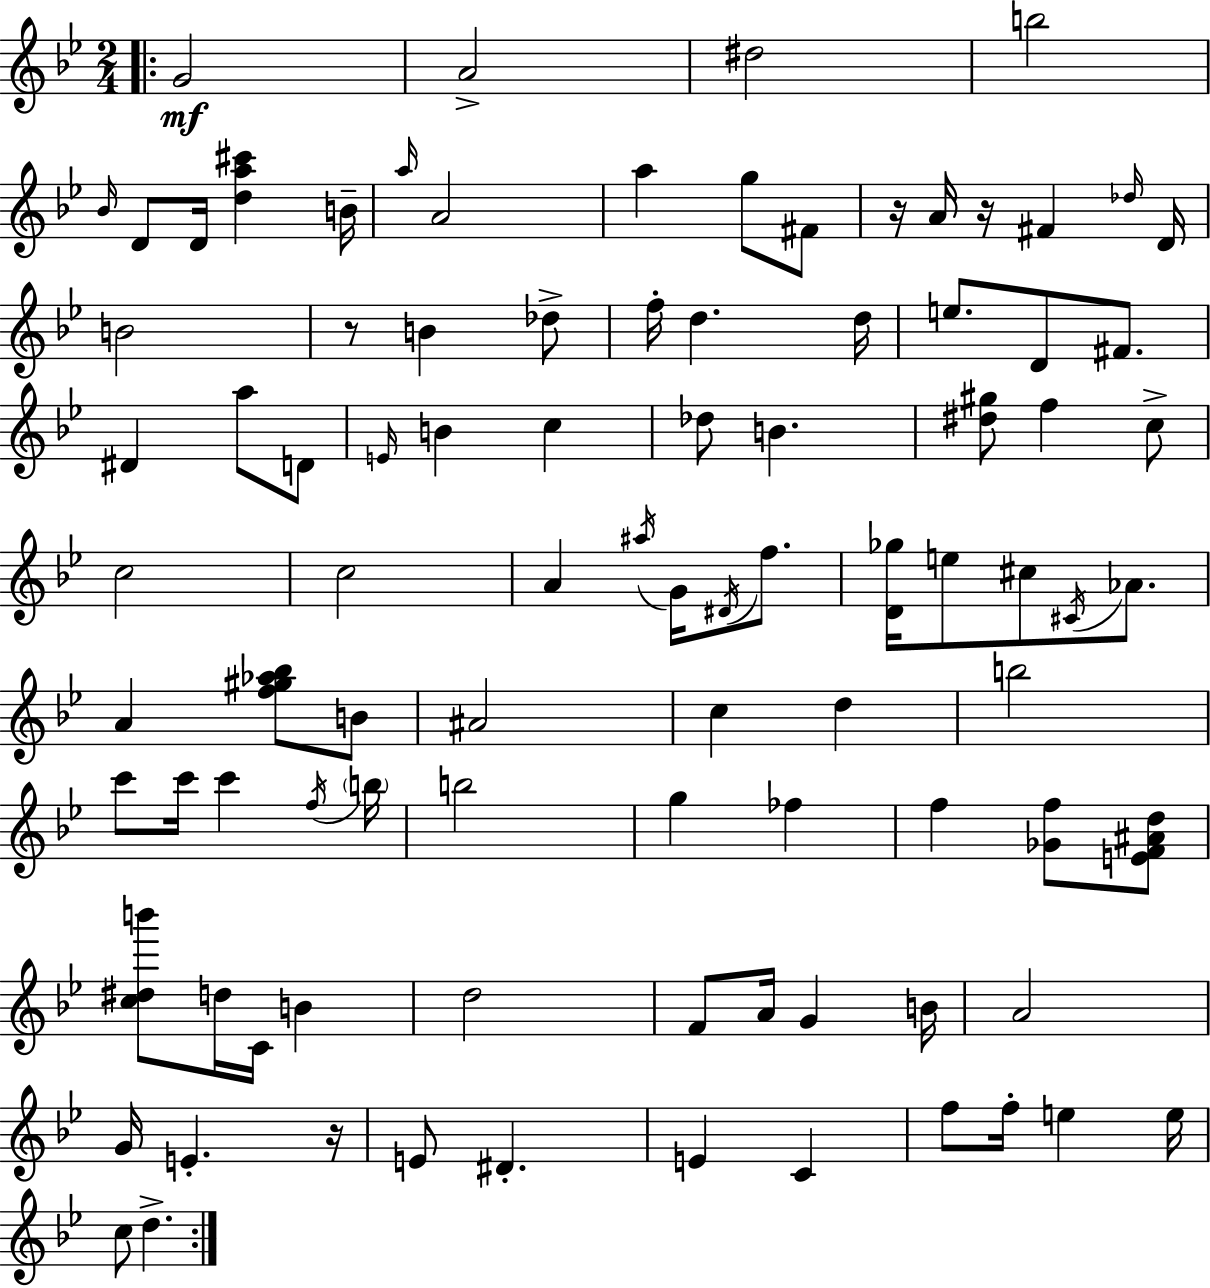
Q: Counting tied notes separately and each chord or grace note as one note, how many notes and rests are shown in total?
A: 94